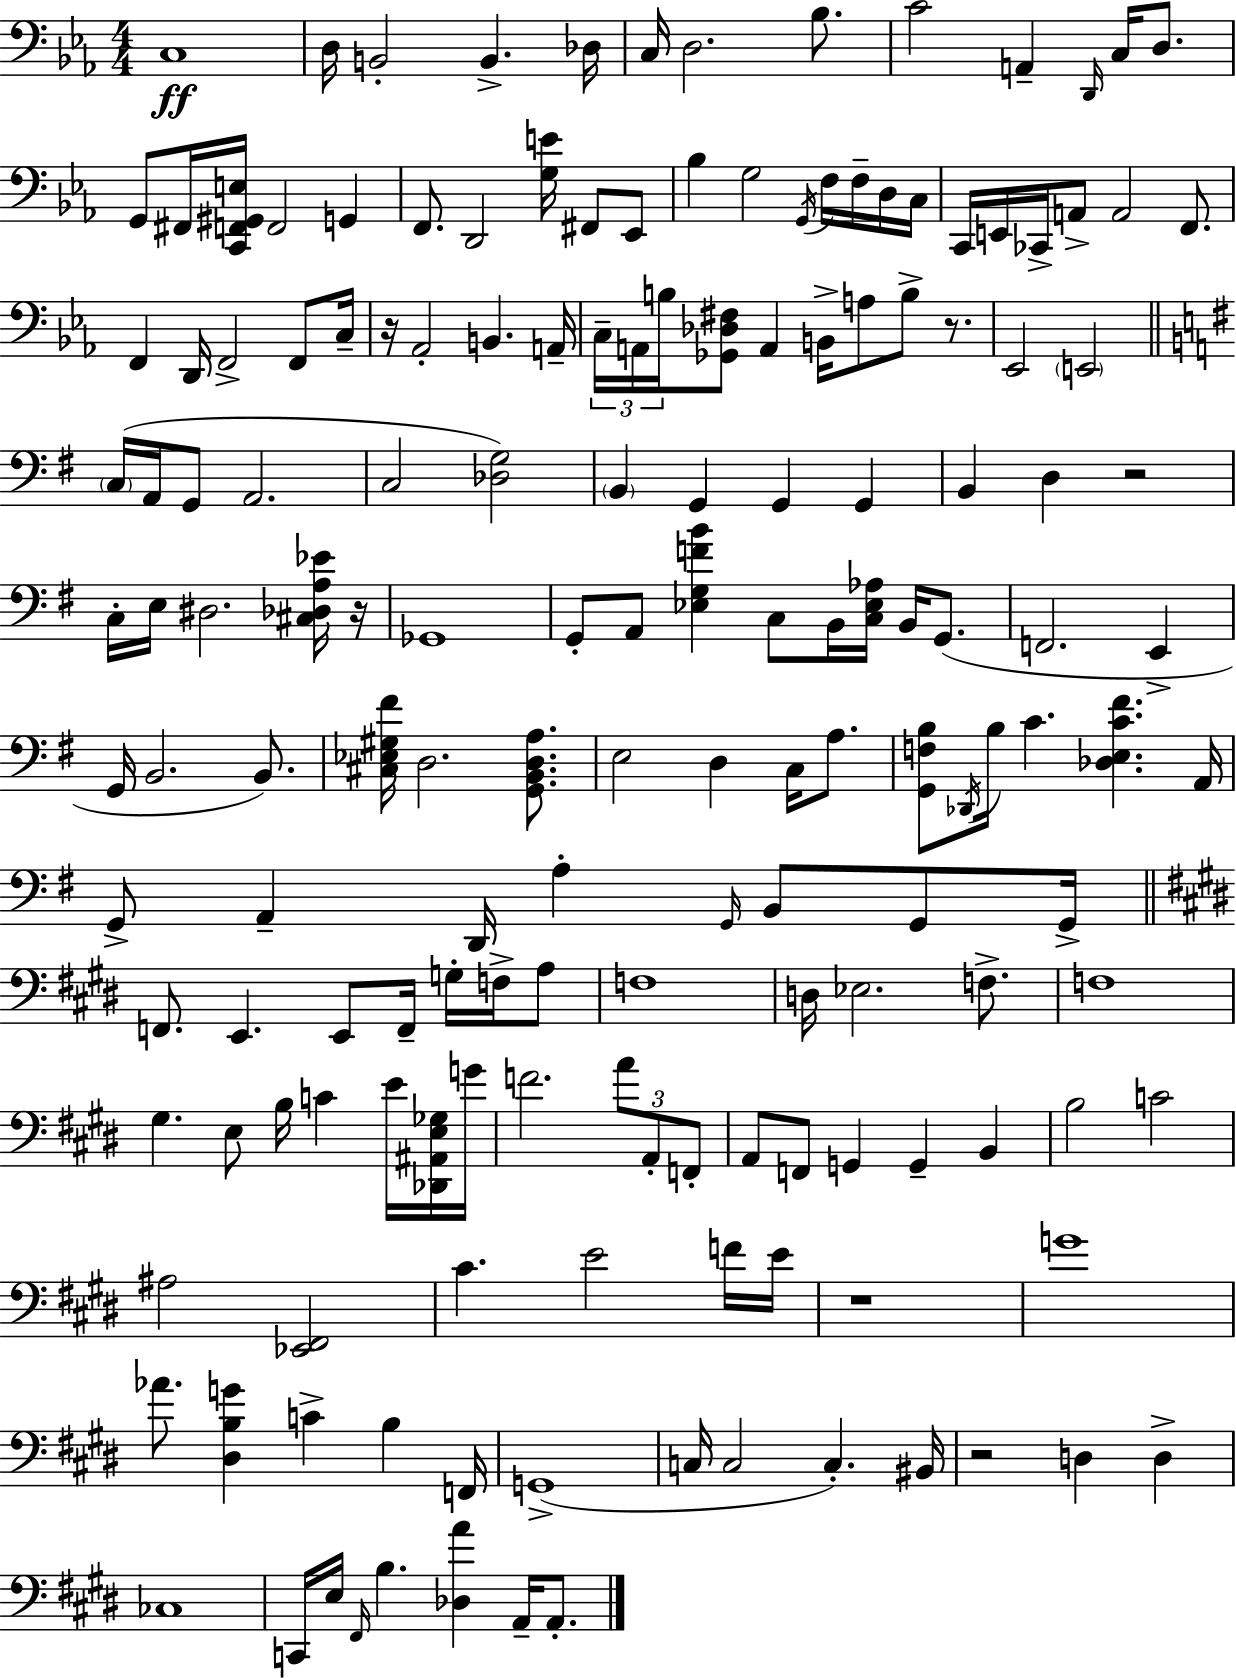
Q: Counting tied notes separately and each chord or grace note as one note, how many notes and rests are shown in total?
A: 168